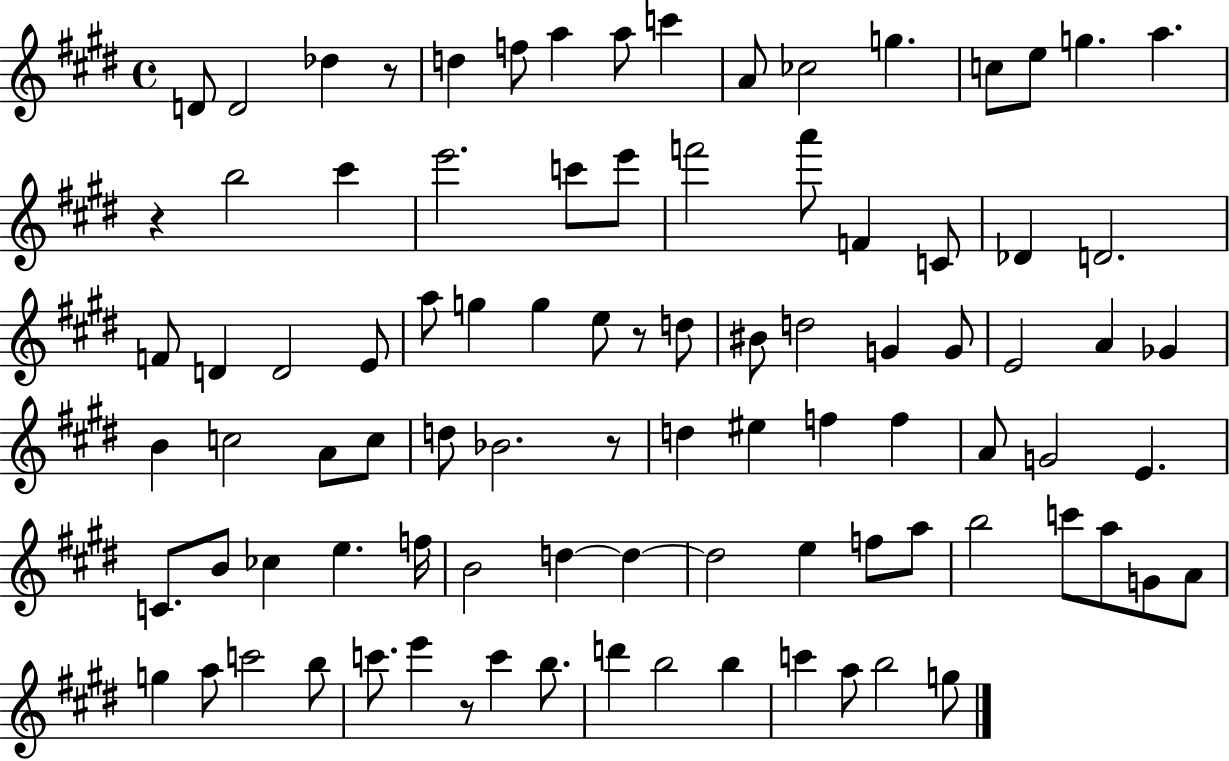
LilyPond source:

{
  \clef treble
  \time 4/4
  \defaultTimeSignature
  \key e \major
  d'8 d'2 des''4 r8 | d''4 f''8 a''4 a''8 c'''4 | a'8 ces''2 g''4. | c''8 e''8 g''4. a''4. | \break r4 b''2 cis'''4 | e'''2. c'''8 e'''8 | f'''2 a'''8 f'4 c'8 | des'4 d'2. | \break f'8 d'4 d'2 e'8 | a''8 g''4 g''4 e''8 r8 d''8 | bis'8 d''2 g'4 g'8 | e'2 a'4 ges'4 | \break b'4 c''2 a'8 c''8 | d''8 bes'2. r8 | d''4 eis''4 f''4 f''4 | a'8 g'2 e'4. | \break c'8. b'8 ces''4 e''4. f''16 | b'2 d''4~ d''4~ | d''2 e''4 f''8 a''8 | b''2 c'''8 a''8 g'8 a'8 | \break g''4 a''8 c'''2 b''8 | c'''8. e'''4 r8 c'''4 b''8. | d'''4 b''2 b''4 | c'''4 a''8 b''2 g''8 | \break \bar "|."
}